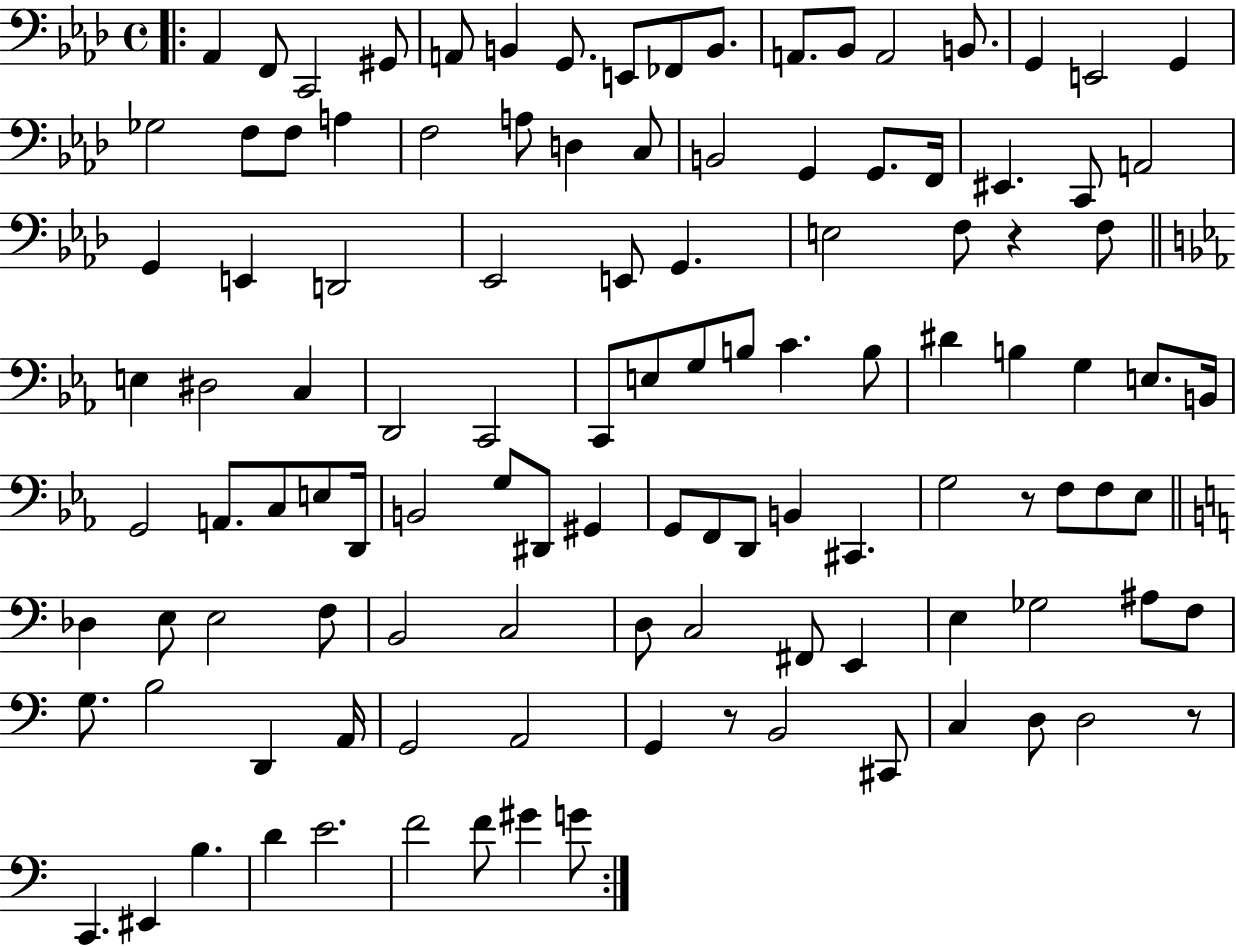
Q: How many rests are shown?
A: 4